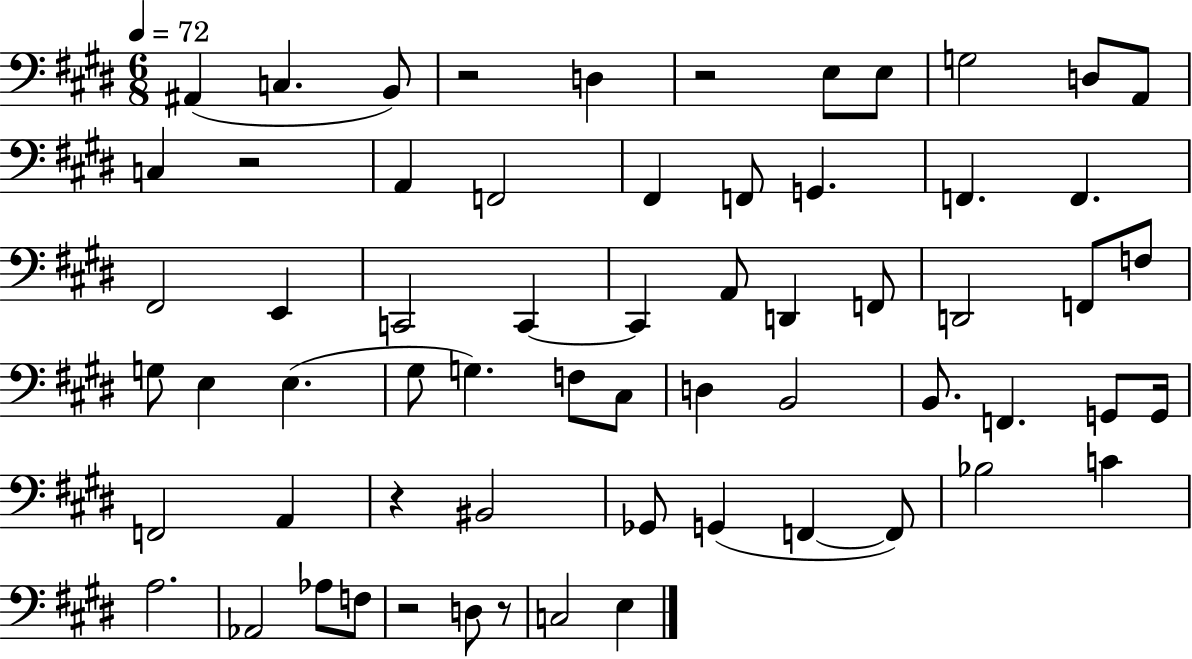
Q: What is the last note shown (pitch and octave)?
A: E3